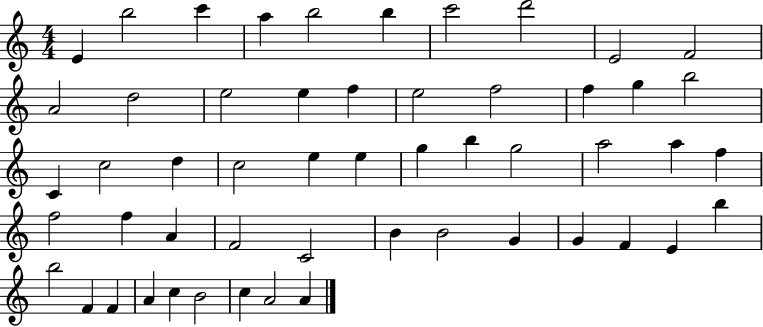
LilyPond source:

{
  \clef treble
  \numericTimeSignature
  \time 4/4
  \key c \major
  e'4 b''2 c'''4 | a''4 b''2 b''4 | c'''2 d'''2 | e'2 f'2 | \break a'2 d''2 | e''2 e''4 f''4 | e''2 f''2 | f''4 g''4 b''2 | \break c'4 c''2 d''4 | c''2 e''4 e''4 | g''4 b''4 g''2 | a''2 a''4 f''4 | \break f''2 f''4 a'4 | f'2 c'2 | b'4 b'2 g'4 | g'4 f'4 e'4 b''4 | \break b''2 f'4 f'4 | a'4 c''4 b'2 | c''4 a'2 a'4 | \bar "|."
}